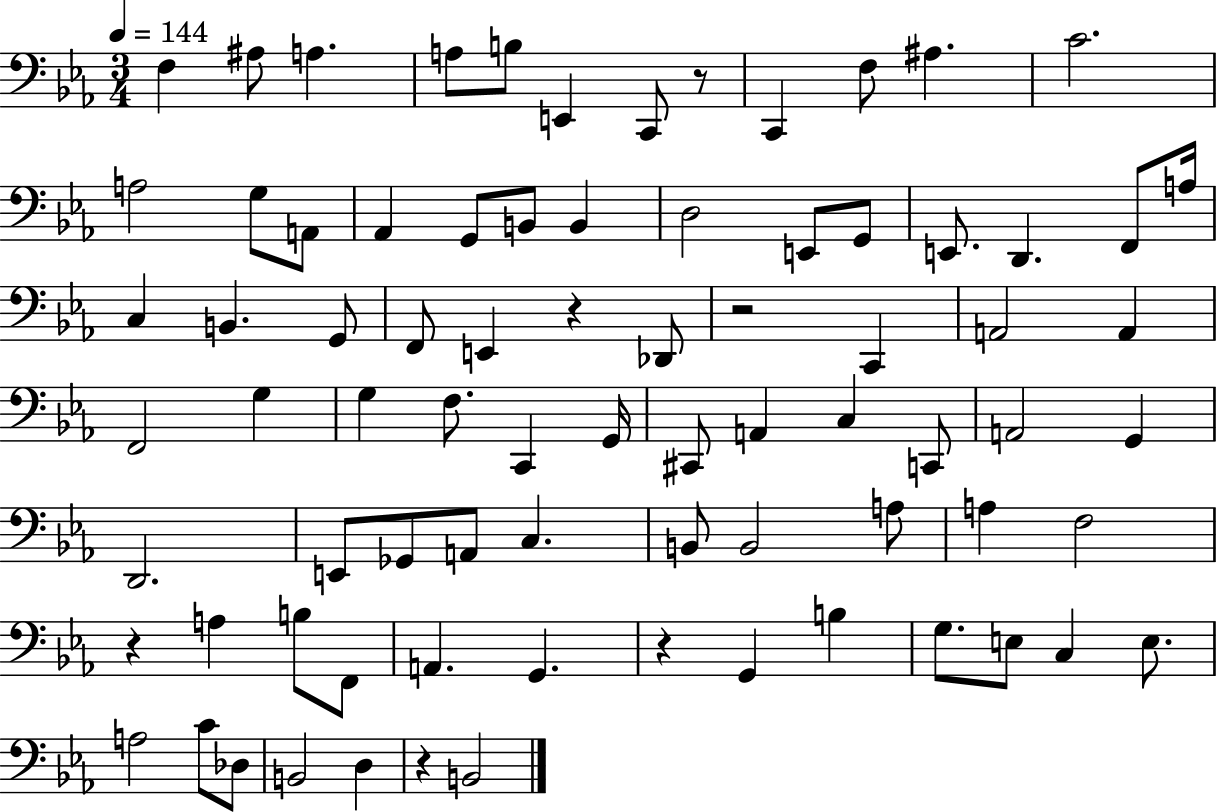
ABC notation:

X:1
T:
M:3/4
L:1/8
Q:1/4=144
K:Eb clef=bass
F,2 ^A, =A,3 | =A, =B, =E,,2 C,, z | C,,2 F, ^A,3 | C6 |
=A,4 G, =A,, | A,,2 G,, =B,, =B,,2 | D,4 =E,, G,, | =E,,3/2 D,,3 F,, =A,/2 |
C,2 =B,,3 G,, | F,, =E,,2 z2 _D,, | z4 C,,2 | =A,,4 =A,,2 |
F,,4 G,2 | G,2 F,3/2 C,,2 G,,/2 | ^C,, =A,,2 =C,2 =C,, | =A,,4 G,,2 |
D,,6 | =E,, _G,, =A,, C,3 | =B,, =B,,4 =A, | =A,2 F,4 |
z2 =A,2 =B, F,, | =A,,3 G,,3 | z2 G,,2 =B,2 | G,3/2 =E, C,2 =E,3/2 |
=A,4 C _D, | =B,,4 D,2 | z2 =B,,4 |]